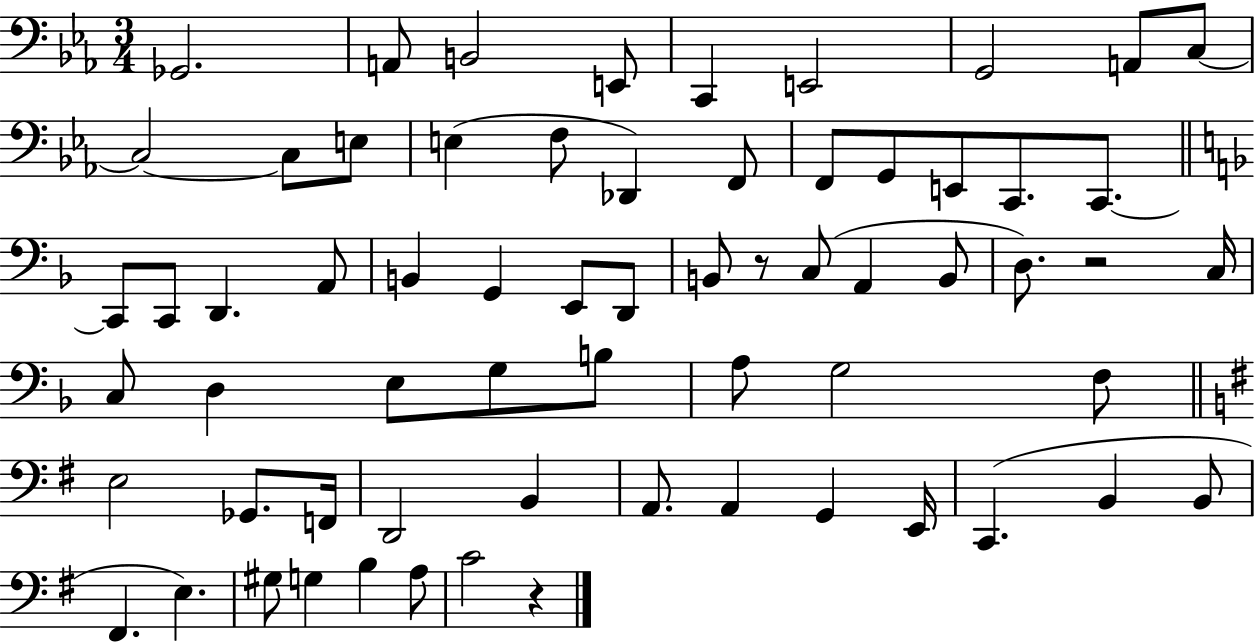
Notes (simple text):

Gb2/h. A2/e B2/h E2/e C2/q E2/h G2/h A2/e C3/e C3/h C3/e E3/e E3/q F3/e Db2/q F2/e F2/e G2/e E2/e C2/e. C2/e. C2/e C2/e D2/q. A2/e B2/q G2/q E2/e D2/e B2/e R/e C3/e A2/q B2/e D3/e. R/h C3/s C3/e D3/q E3/e G3/e B3/e A3/e G3/h F3/e E3/h Gb2/e. F2/s D2/h B2/q A2/e. A2/q G2/q E2/s C2/q. B2/q B2/e F#2/q. E3/q. G#3/e G3/q B3/q A3/e C4/h R/q